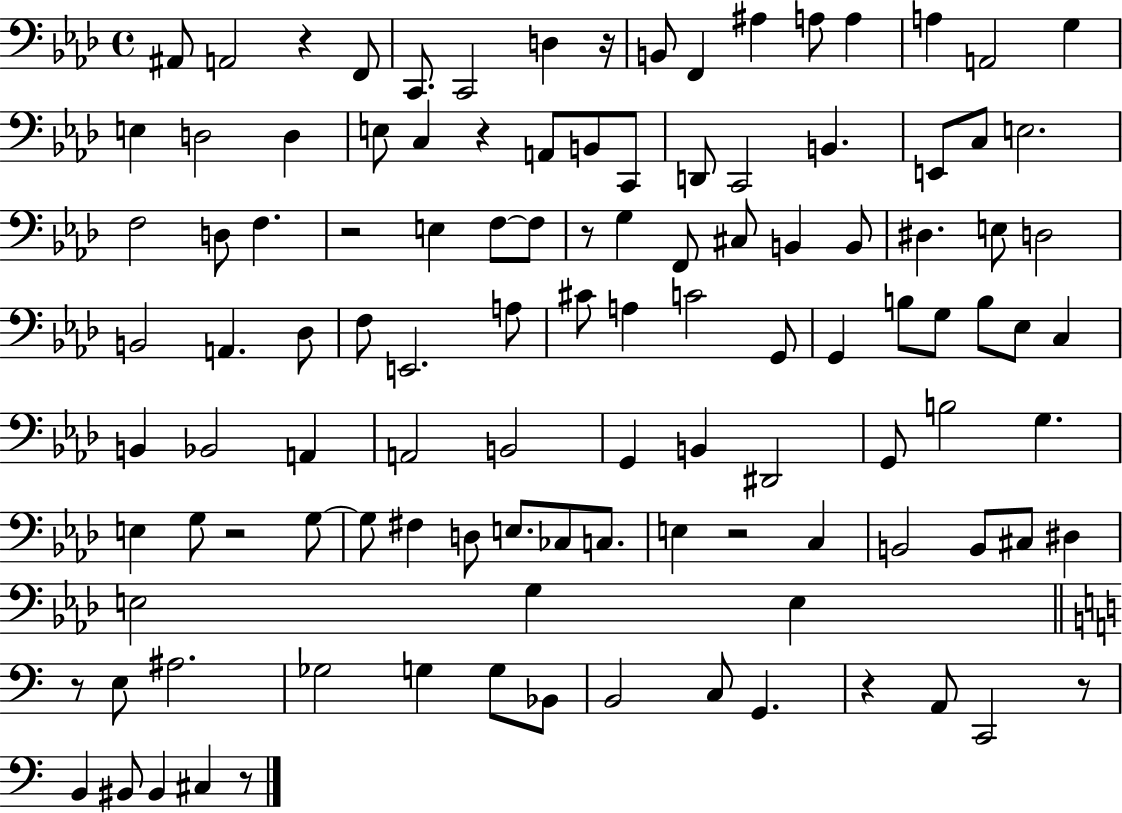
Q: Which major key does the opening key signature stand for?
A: Ab major